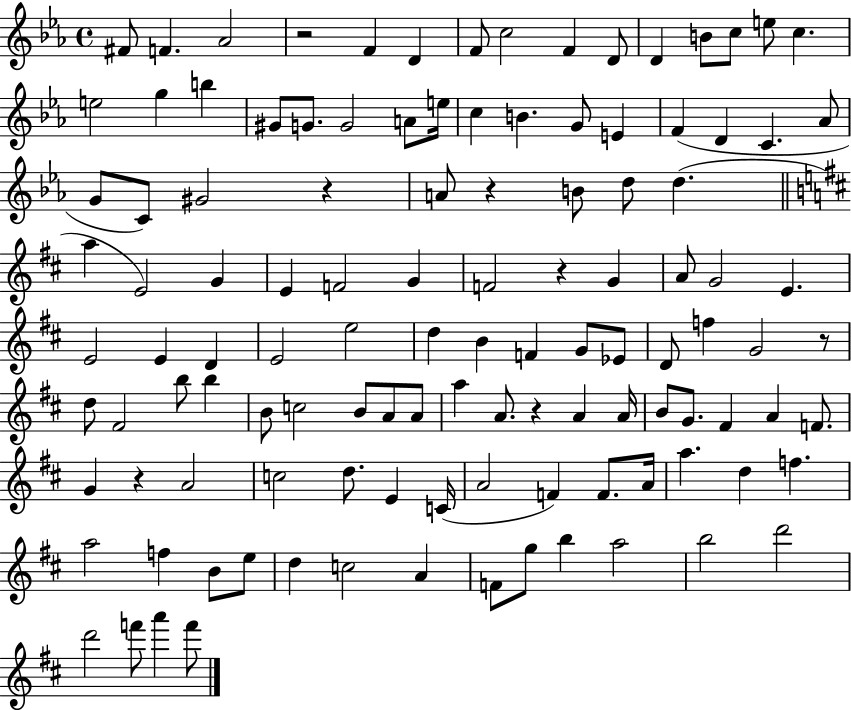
X:1
T:
M:C
L:1/8
K:Eb
^F =F3 A4 | z4 F2 D2 | F c4 F2 D | D2 =B c =e c3 |
=e4 g2 =b2 | ^G =G3/2 =G4 =A =e/2 | c2 =B3 G =E2 | (F2 D2 C3 A |
G C) ^G4 z2 | =A z2 =B d (d3 ||
K:Bm
a2 E4) G2 | E2 =F4 G2 | =F4 z2 G2 | A G4 E3 |
E4 E2 D2 | E4 e4 | d2 B2 =F2 G _E | D =f2 G4 z |
d F4 b b2 | B =c4 B A A | a2 A3/2 z2 A2 A/2 | B G3/2 F2 A2 =F3/2 |
G2 z2 A4 | =c4 d3/2 E2 (=C/2 | A4 =F2) =F3/2 A/2 | a3 d2 =f3 |
a4 =f2 B e | d2 =c4 A2 | =F g b2 a4 | b4 d'4 |
d'4 =f' a'2 =f' |]